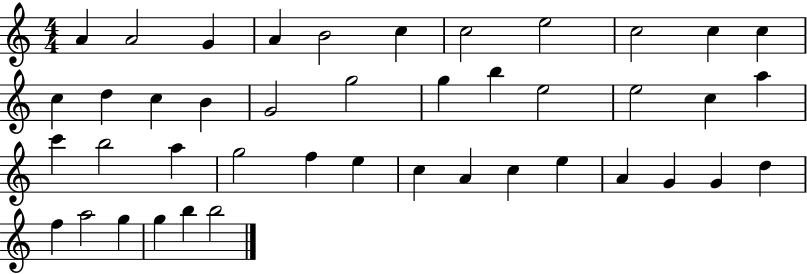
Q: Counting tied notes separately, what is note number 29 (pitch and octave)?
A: E5